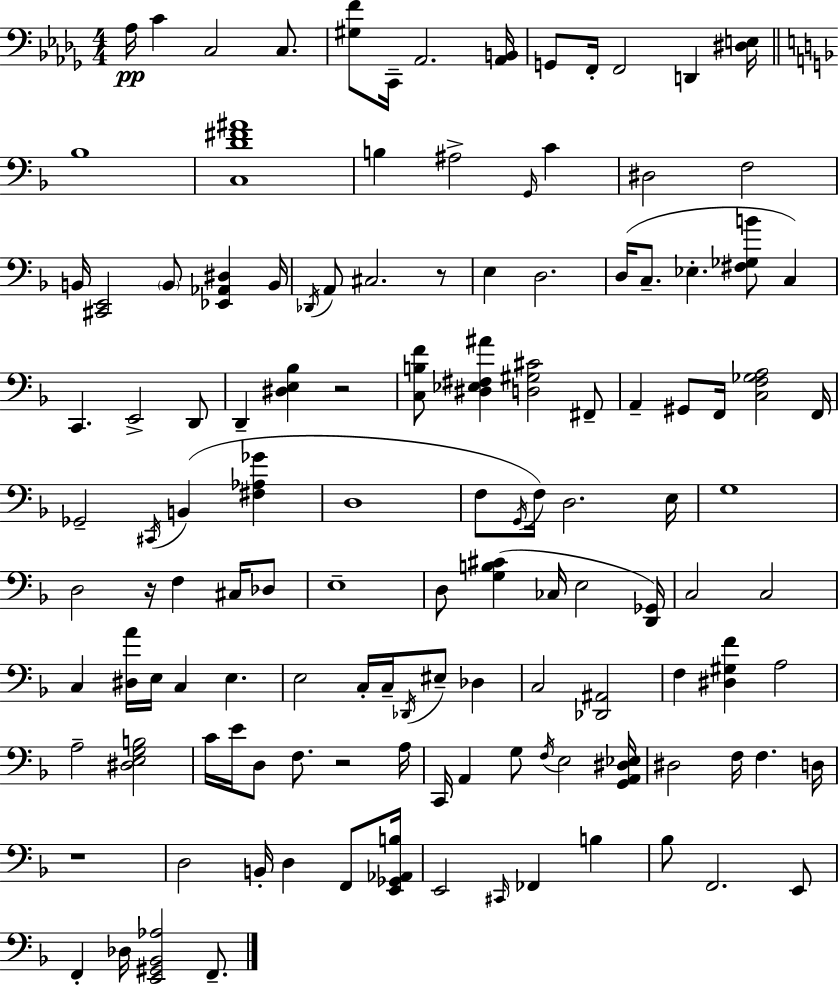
{
  \clef bass
  \numericTimeSignature
  \time 4/4
  \key bes \minor
  aes16\pp c'4 c2 c8. | <gis f'>8 c,16-- aes,2. <aes, b,>16 | g,8 f,16-. f,2 d,4 <dis e>16 | \bar "||" \break \key f \major bes1 | <c d' fis' ais'>1 | b4 ais2-> \grace { g,16 } c'4 | dis2 f2 | \break b,16 <cis, e,>2 \parenthesize b,8 <ees, aes, dis>4 b,16 | \acciaccatura { des,16 } a,8 cis2. r8 | e4 d2. | d16( c8.-- ees4.-. <fis ges b'>8 c4) | \break c,4. e,2-> d,8 | d,4-- <dis e bes>4 r2 | <c b f'>8 <dis ees fis ais'>4 <d gis cis'>2 fis,8-- | a,4-- gis,8 f,16 <c f ges a>2 f,16 | \break ges,2-- \acciaccatura { cis,16 } b,4( <fis aes ges'>4 | d1 | f8 \acciaccatura { g,16 } f16) d2. e16 | g1 | \break d2 r16 f4 cis16 des8 | e1-- | d8 <g b cis'>4( ces16 e2 <d, ges,>16) | c2 c2 | \break c4 <dis a'>16 e16 c4 e4. | e2 c16-. c16-- \acciaccatura { des,16 } eis8-- des4 | c2 <des, ais,>2 | f4 <dis gis f'>4 a2 | \break a2-- <dis e g b>2 | c'16 e'16 d8 f8. r2 a16 | c,16 a,4 g8 \acciaccatura { f16 } e2 <g, a, dis ees>16 | dis2 f16 f4. d16 | \break r1 | d2 b,16-. d4 f,8 <e, ges, aes, b>16 | e,2 \grace { cis,16 } fes,4 b4 | bes8 f,2. e,8 | \break f,4-. des16 <e, gis, bes, aes>2 f,8.-- | \bar "|."
}